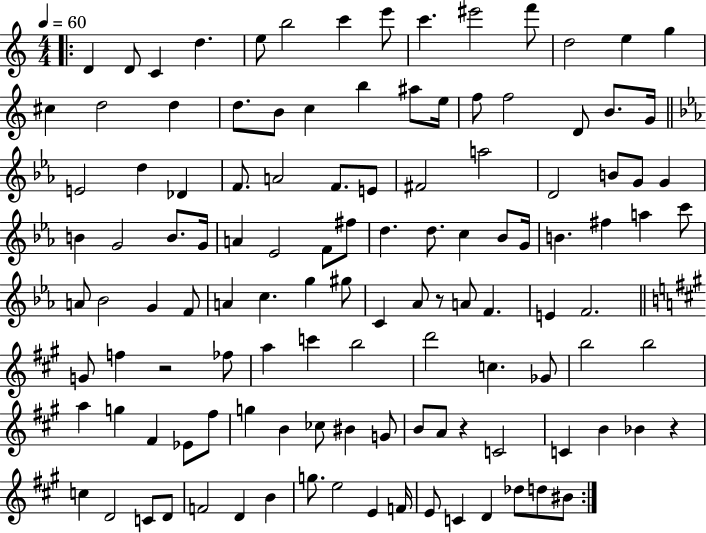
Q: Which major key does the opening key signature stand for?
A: C major